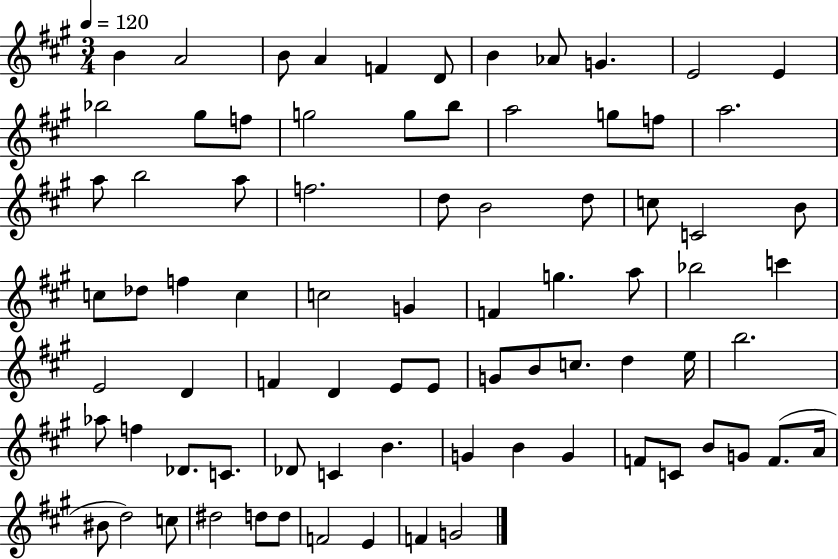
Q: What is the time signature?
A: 3/4